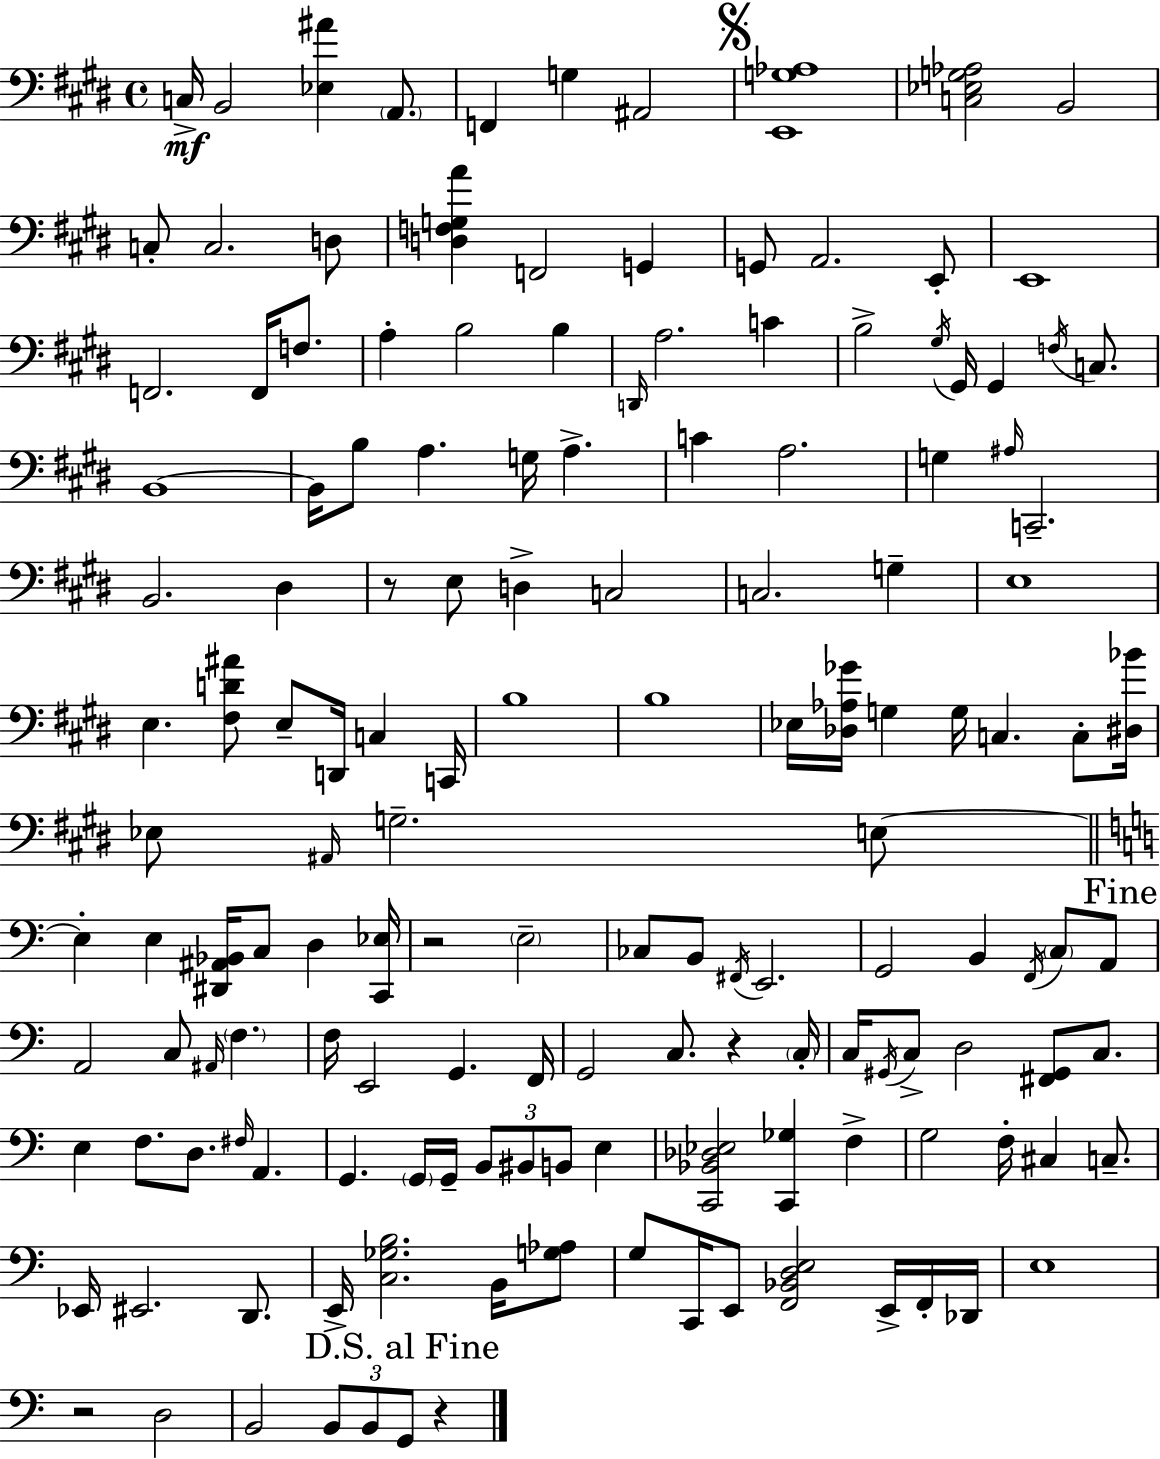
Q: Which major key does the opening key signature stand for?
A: E major